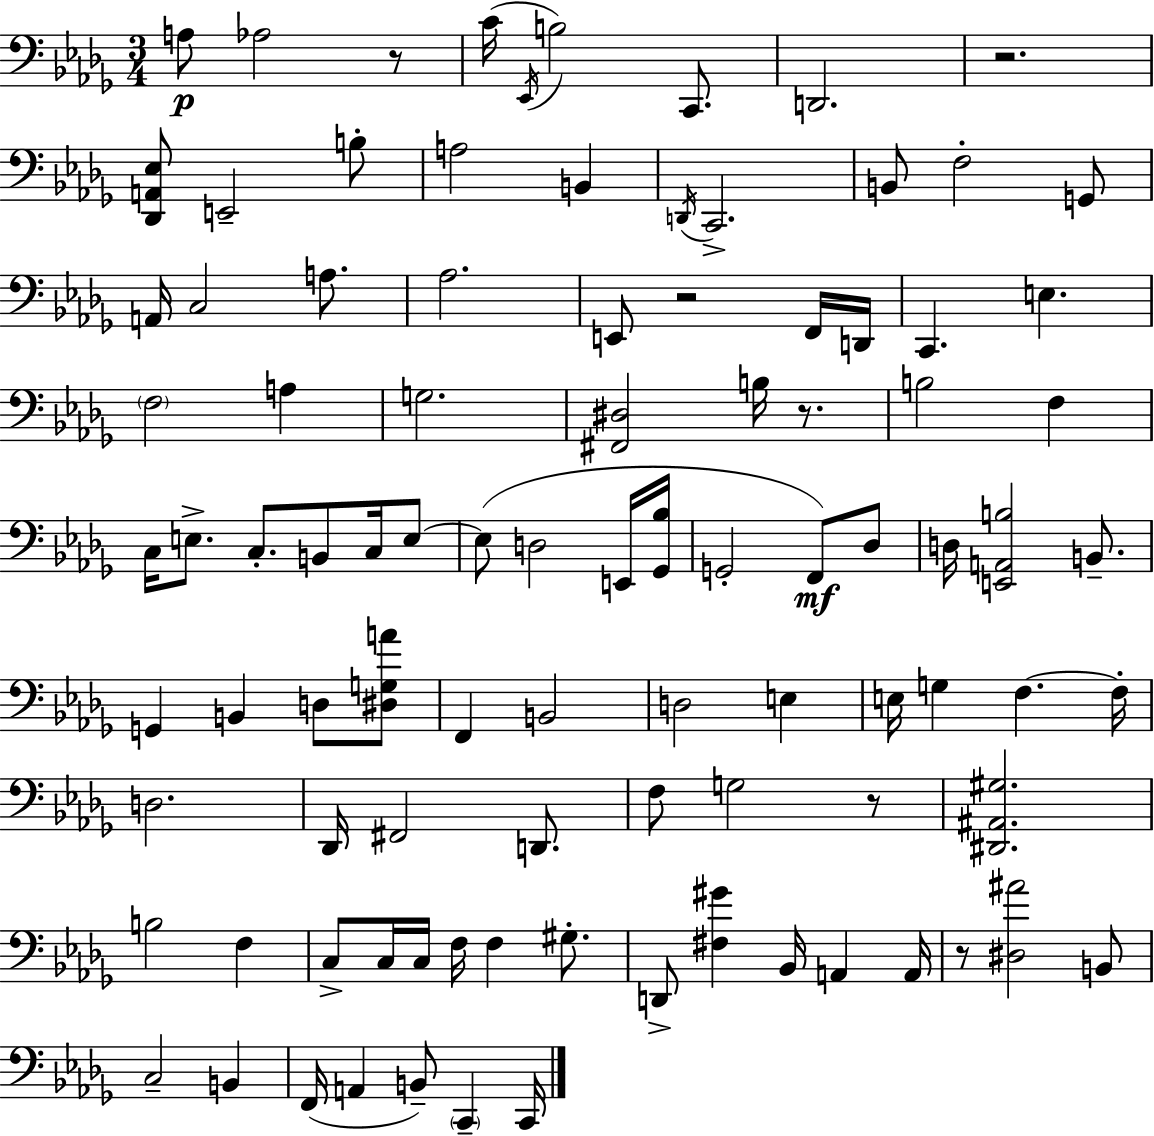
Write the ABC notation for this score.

X:1
T:
M:3/4
L:1/8
K:Bbm clef=bass
!p!=A, _A,4 z | (C/2 {/E,,/2} =B,4) C,,3/2 | =D,,6 | z6 |
[D,,=A,,E,] !tenuto!=E,,4 .=B, | =A,4 =B,,2 | {/=D,,/2} !accent!C,,6 | =B,, .F,4 =G,, |
=A,,/2 C,4 =A,3/2 | A,6 | =E,, z4 F,,/2 =D,,/2 | C,,3 =E,3 |
F,4 =A,2 | =G,6 | [^F,,^D,]4 =B,/2 z3/2 | =B,4 F,2 |
C,/2 !accent!=E,3/2 .C,3/2 =B,, C,/2 =E,- | (=E, =D,4 =E,,/2 [G,,B,]/2 | .=G,,4 !mf!F,,) D, | =D,/2 [=E,,=A,,=B,]4 !tenuto!=B,,3/2 |
=G,,2 =B,,2 =D, [^D,=G,=A] | F,,2 =B,,4 | =D,4 =E,2 | =E,/2 =G,2 F,3- .F,/2 |
=D,6 | D,,/2 ^F,,4 =D,,3/2 | F, =G,4 z | [^D,,^A,,^G,]6 |
=B,4 F,2 | !accent!C, C,/2 C,/2 F,/2 F,2 .^G,3/2 | !accent!=D,, [^F,^G]2 B,,/2 =A,,2 =A,,/2 | z [^D,^A]4 =B,, |
!tenuto!C,4 =B,,2 | (F,,/2 =A,,2 !tenuto!=B,,) !tenuto!C,,2 C,,/2 |]